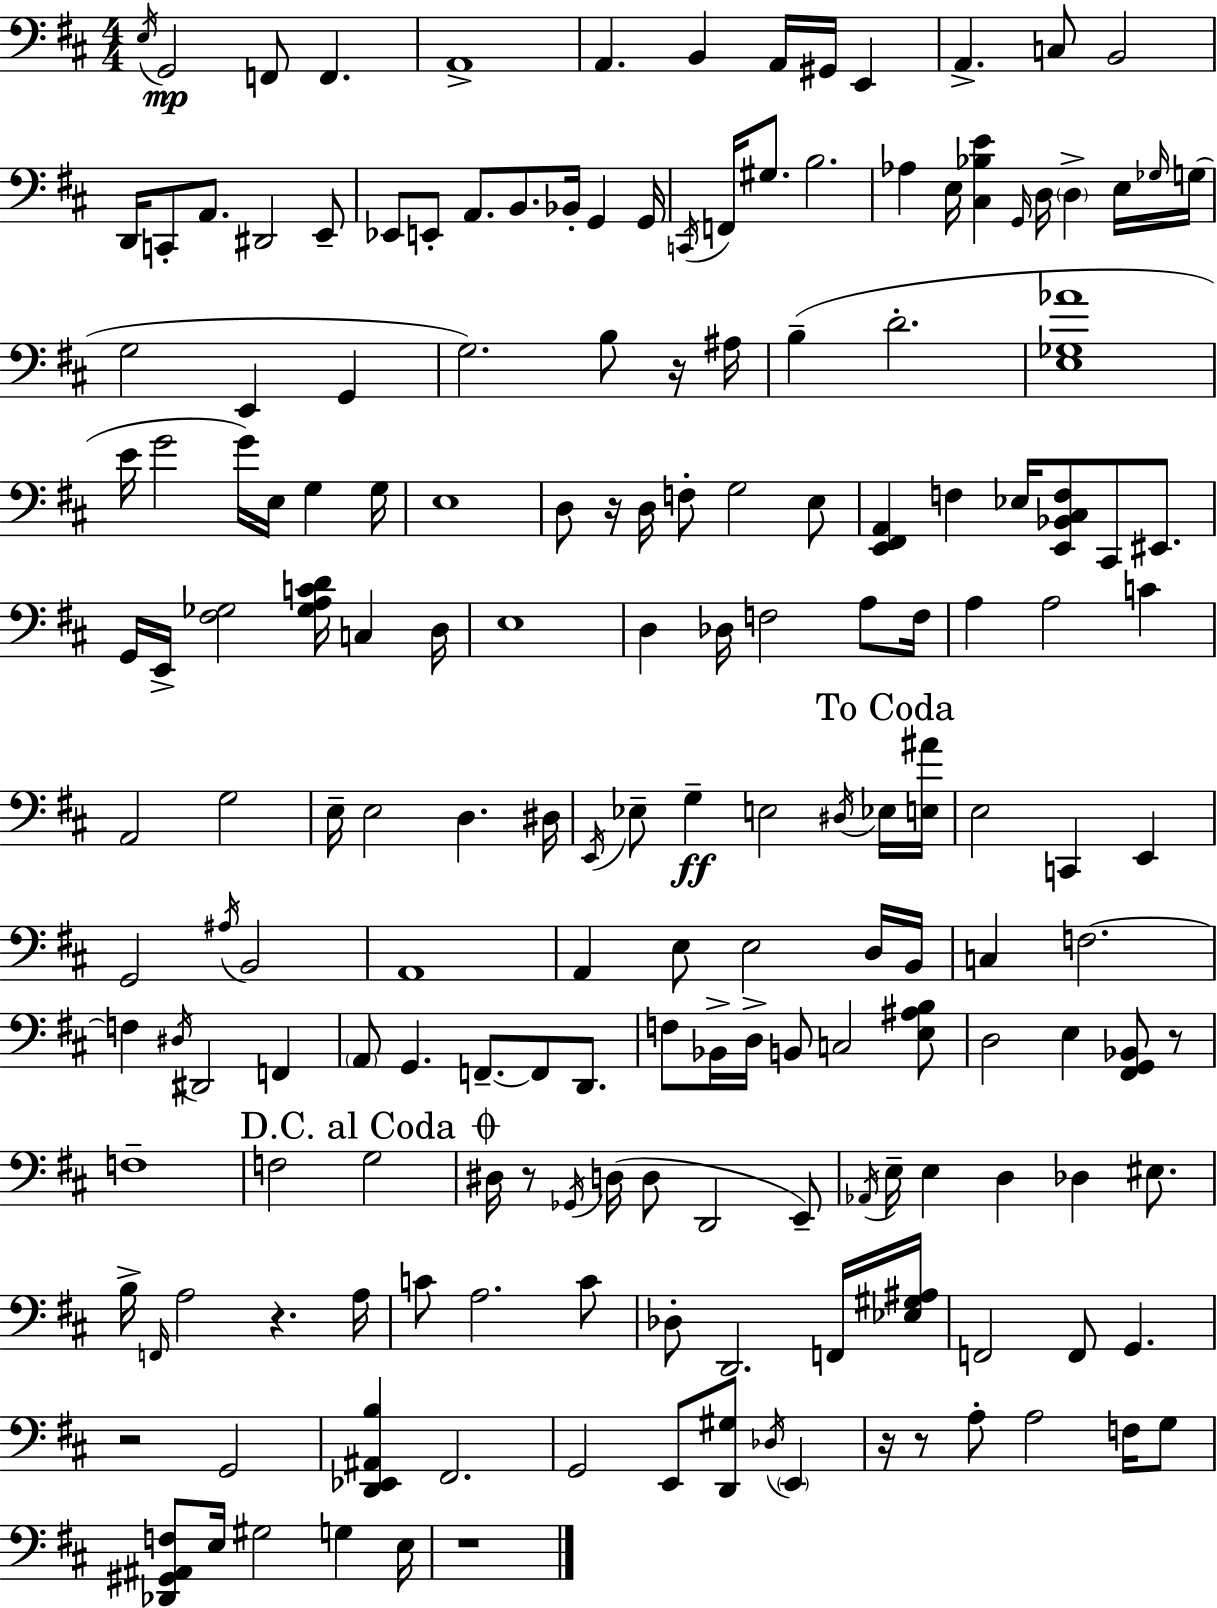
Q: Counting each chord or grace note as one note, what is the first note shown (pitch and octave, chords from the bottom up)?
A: E3